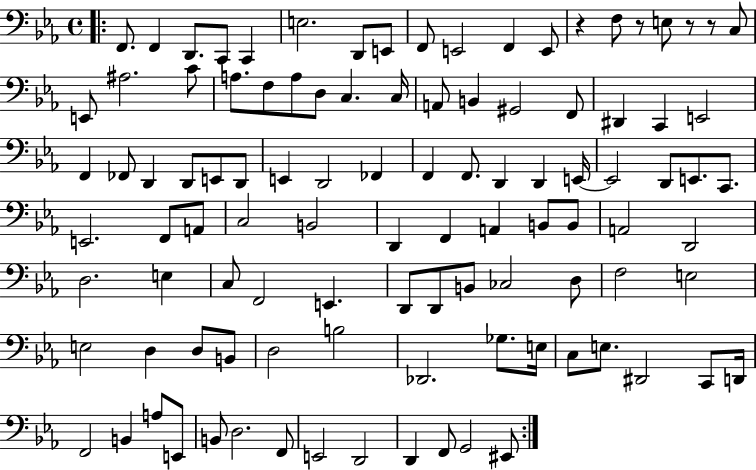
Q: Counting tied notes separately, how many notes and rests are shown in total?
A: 104